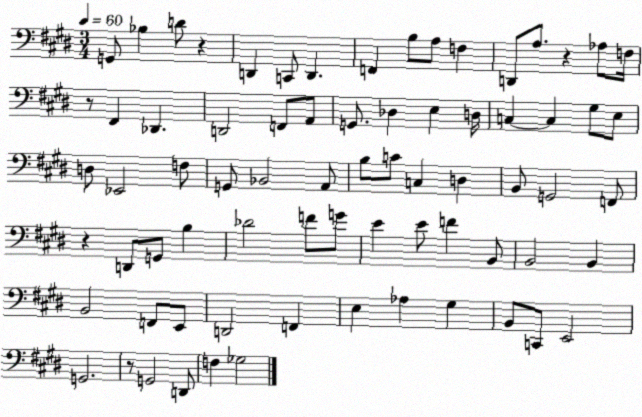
X:1
T:
M:3/4
L:1/8
Q:1/4=60
K:E clef=bass
=G,, _B,2 =D z2 | =D,,2 =C,, =D,,3 | =F,,2 B, A, =F,2 | =D,, A,3/2 z2 _A, =F,/2 |
z F,,2 _D,,3 | =D,,4 =F,, A,, | =G,,3/2 _D,2 E,2 =D,/2 | =C,2- =C,2 G, E, |
=D, _E,,4 =F, | =G,, _B,,4 A,, | B, =C =C,2 =D,2 | B,, =G,,4 =F,, |
z2 =D,, =G,, B,2 | _D4 =F =G | E2 E =F2 B,, | B,,4 B,,2 |
B,,4 =F,, E,, | =D,,4 =F,,2 | E,2 _A,2 G,2 | B,, =C,, E,,4 |
=G,,6 | z =G,,4 =D,, | =F,2 _G,4 |]